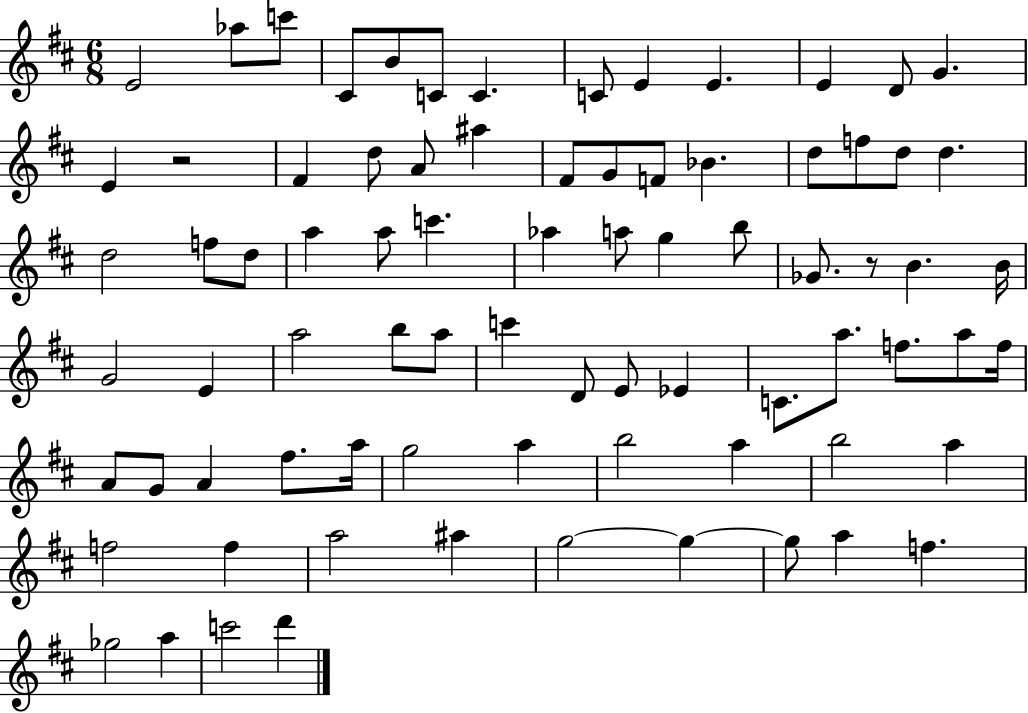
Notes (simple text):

E4/h Ab5/e C6/e C#4/e B4/e C4/e C4/q. C4/e E4/q E4/q. E4/q D4/e G4/q. E4/q R/h F#4/q D5/e A4/e A#5/q F#4/e G4/e F4/e Bb4/q. D5/e F5/e D5/e D5/q. D5/h F5/e D5/e A5/q A5/e C6/q. Ab5/q A5/e G5/q B5/e Gb4/e. R/e B4/q. B4/s G4/h E4/q A5/h B5/e A5/e C6/q D4/e E4/e Eb4/q C4/e. A5/e. F5/e. A5/e F5/s A4/e G4/e A4/q F#5/e. A5/s G5/h A5/q B5/h A5/q B5/h A5/q F5/h F5/q A5/h A#5/q G5/h G5/q G5/e A5/q F5/q. Gb5/h A5/q C6/h D6/q